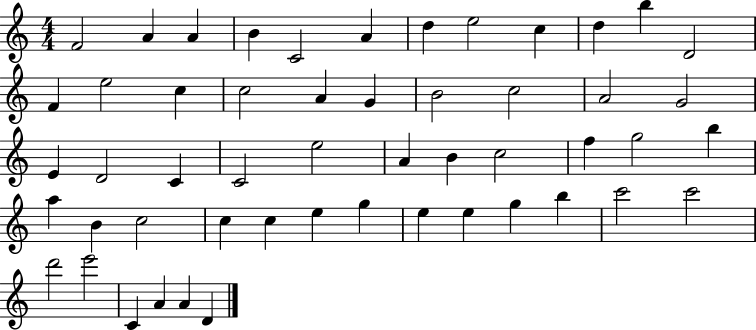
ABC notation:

X:1
T:
M:4/4
L:1/8
K:C
F4 A2 A2 | B2 C4 A2 | d2 e4 c2 | d2 b2 D4 |
F2 e4 c2 | c4 A2 G2 | B4 c4 | A4 G4 |
E2 D4 C2 | C4 e4 | A2 B2 c4 | f2 g4 b2 |
a2 B2 c4 | c2 c2 e2 g2 | e2 e2 g2 b2 | c'4 c'4 |
d'4 e'4 | C2 A2 A2 D2 |]